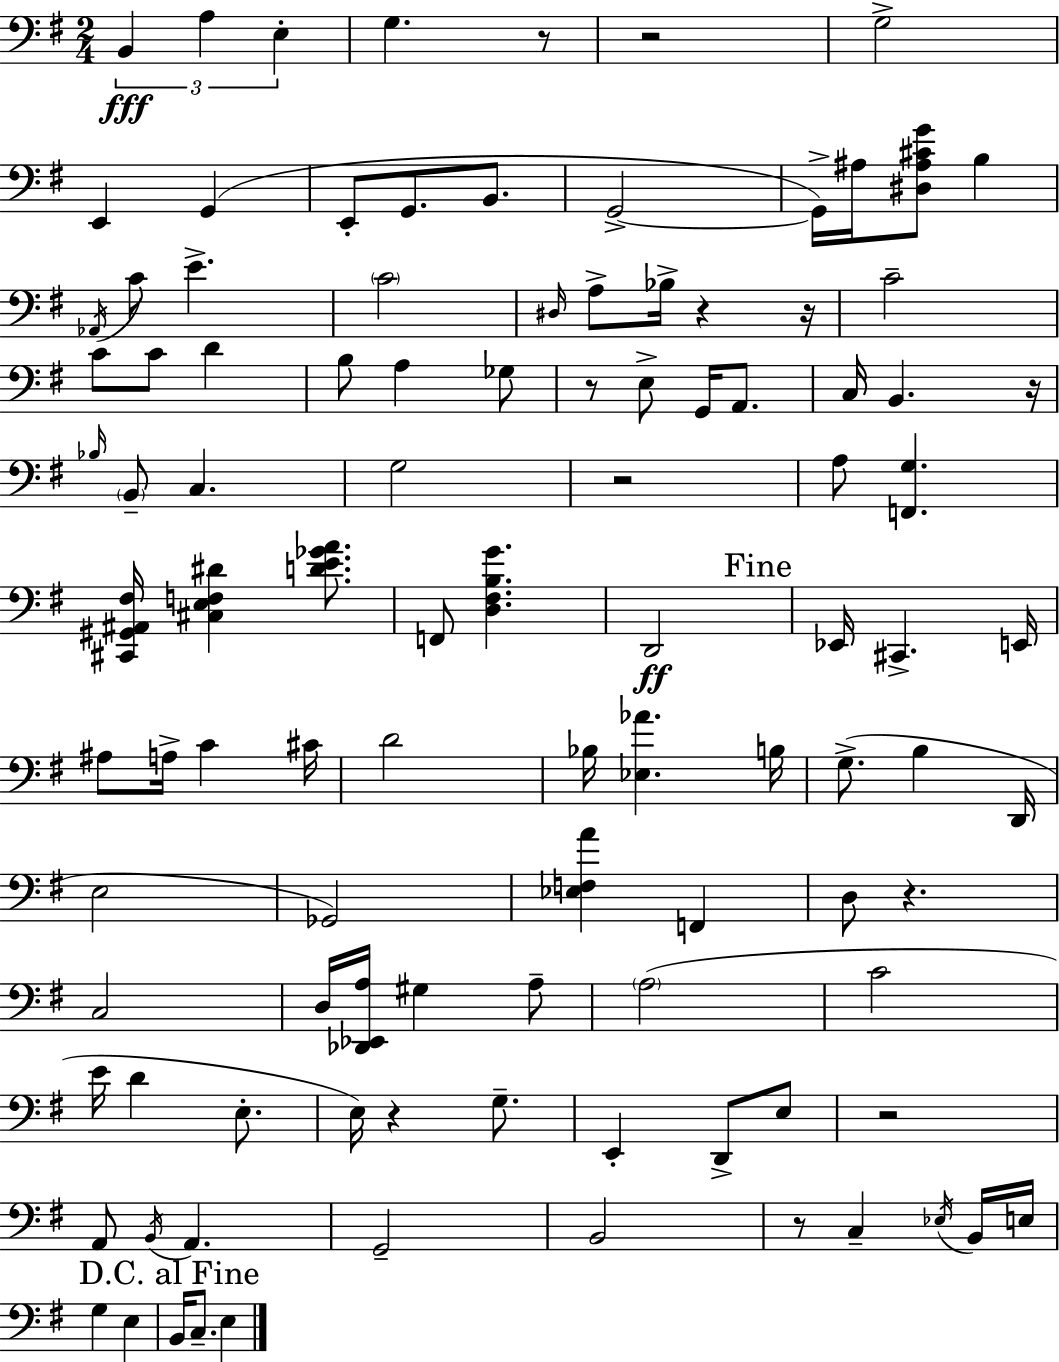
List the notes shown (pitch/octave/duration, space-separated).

3(B2/q A3/q E3/q) G3/q. R/e R/h G3/h E2/q G2/q E2/e G2/e. B2/e. G2/h G2/s A#3/s [D#3,A#3,C#4,G4]/e B3/q {Ab2/s} C4/e E4/q. C4/h {D#3/s} A3/e Bb3/s R/q R/s C4/h C4/e C4/e D4/q B3/e A3/q Gb3/e R/e E3/e G2/s A2/e. C3/s B2/q. R/s {Bb3/s} B2/e C3/q. G3/h R/h A3/e [F2,G3]/q. [C#2,G#2,A#2,F#3]/s [C#3,E3,F3,D#4]/q [D4,E4,Gb4,A4]/e. F2/e [D3,F#3,B3,G4]/q. D2/h Eb2/s C#2/q. E2/s A#3/e A3/s C4/q C#4/s D4/h Bb3/s [Eb3,Ab4]/q. B3/s G3/e. B3/q D2/s E3/h Gb2/h [Eb3,F3,A4]/q F2/q D3/e R/q. C3/h D3/s [Db2,Eb2,A3]/s G#3/q A3/e A3/h C4/h E4/s D4/q E3/e. E3/s R/q G3/e. E2/q D2/e E3/e R/h A2/e {B2/s} A2/q. G2/h B2/h R/e C3/q {Eb3/s} B2/s E3/s G3/q E3/q B2/s C3/e. E3/q